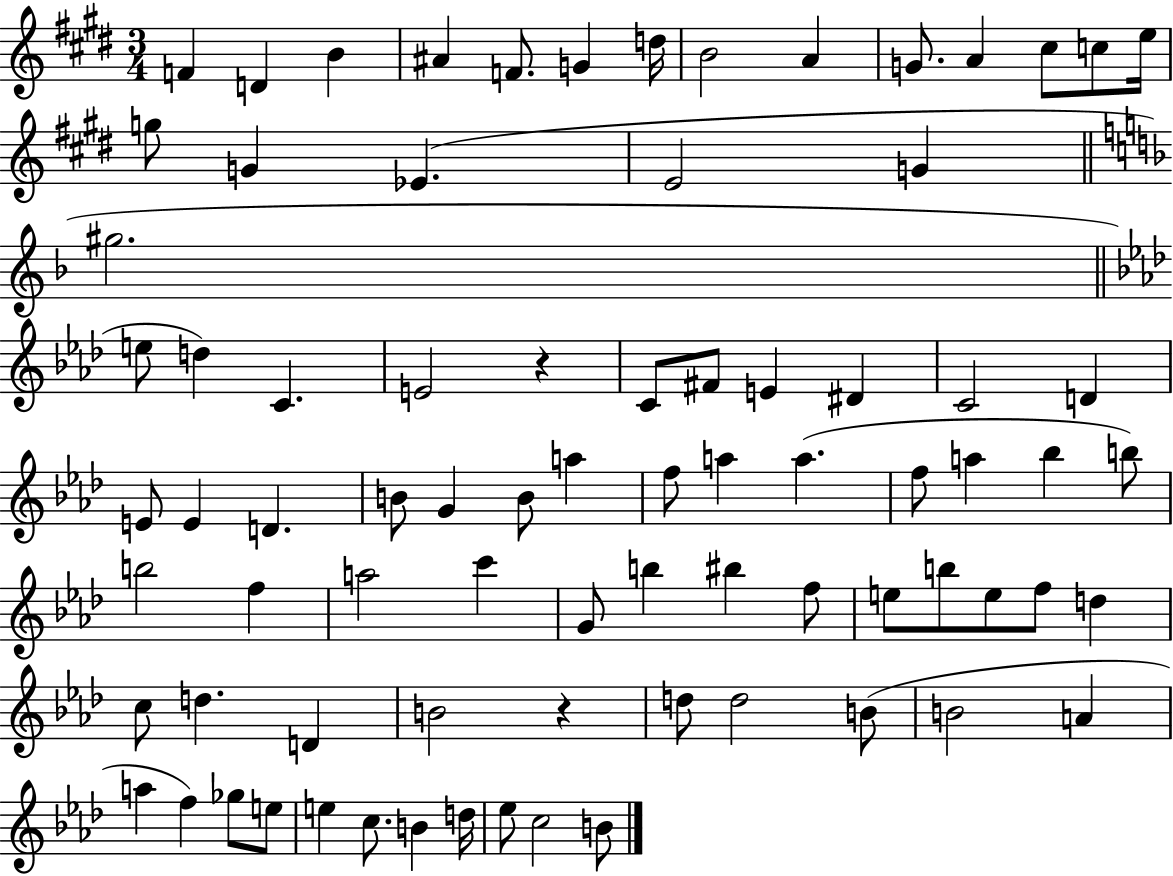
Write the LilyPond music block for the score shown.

{
  \clef treble
  \numericTimeSignature
  \time 3/4
  \key e \major
  f'4 d'4 b'4 | ais'4 f'8. g'4 d''16 | b'2 a'4 | g'8. a'4 cis''8 c''8 e''16 | \break g''8 g'4 ees'4.( | e'2 g'4 | \bar "||" \break \key d \minor gis''2. | \bar "||" \break \key f \minor e''8 d''4) c'4. | e'2 r4 | c'8 fis'8 e'4 dis'4 | c'2 d'4 | \break e'8 e'4 d'4. | b'8 g'4 b'8 a''4 | f''8 a''4 a''4.( | f''8 a''4 bes''4 b''8) | \break b''2 f''4 | a''2 c'''4 | g'8 b''4 bis''4 f''8 | e''8 b''8 e''8 f''8 d''4 | \break c''8 d''4. d'4 | b'2 r4 | d''8 d''2 b'8( | b'2 a'4 | \break a''4 f''4) ges''8 e''8 | e''4 c''8. b'4 d''16 | ees''8 c''2 b'8 | \bar "|."
}